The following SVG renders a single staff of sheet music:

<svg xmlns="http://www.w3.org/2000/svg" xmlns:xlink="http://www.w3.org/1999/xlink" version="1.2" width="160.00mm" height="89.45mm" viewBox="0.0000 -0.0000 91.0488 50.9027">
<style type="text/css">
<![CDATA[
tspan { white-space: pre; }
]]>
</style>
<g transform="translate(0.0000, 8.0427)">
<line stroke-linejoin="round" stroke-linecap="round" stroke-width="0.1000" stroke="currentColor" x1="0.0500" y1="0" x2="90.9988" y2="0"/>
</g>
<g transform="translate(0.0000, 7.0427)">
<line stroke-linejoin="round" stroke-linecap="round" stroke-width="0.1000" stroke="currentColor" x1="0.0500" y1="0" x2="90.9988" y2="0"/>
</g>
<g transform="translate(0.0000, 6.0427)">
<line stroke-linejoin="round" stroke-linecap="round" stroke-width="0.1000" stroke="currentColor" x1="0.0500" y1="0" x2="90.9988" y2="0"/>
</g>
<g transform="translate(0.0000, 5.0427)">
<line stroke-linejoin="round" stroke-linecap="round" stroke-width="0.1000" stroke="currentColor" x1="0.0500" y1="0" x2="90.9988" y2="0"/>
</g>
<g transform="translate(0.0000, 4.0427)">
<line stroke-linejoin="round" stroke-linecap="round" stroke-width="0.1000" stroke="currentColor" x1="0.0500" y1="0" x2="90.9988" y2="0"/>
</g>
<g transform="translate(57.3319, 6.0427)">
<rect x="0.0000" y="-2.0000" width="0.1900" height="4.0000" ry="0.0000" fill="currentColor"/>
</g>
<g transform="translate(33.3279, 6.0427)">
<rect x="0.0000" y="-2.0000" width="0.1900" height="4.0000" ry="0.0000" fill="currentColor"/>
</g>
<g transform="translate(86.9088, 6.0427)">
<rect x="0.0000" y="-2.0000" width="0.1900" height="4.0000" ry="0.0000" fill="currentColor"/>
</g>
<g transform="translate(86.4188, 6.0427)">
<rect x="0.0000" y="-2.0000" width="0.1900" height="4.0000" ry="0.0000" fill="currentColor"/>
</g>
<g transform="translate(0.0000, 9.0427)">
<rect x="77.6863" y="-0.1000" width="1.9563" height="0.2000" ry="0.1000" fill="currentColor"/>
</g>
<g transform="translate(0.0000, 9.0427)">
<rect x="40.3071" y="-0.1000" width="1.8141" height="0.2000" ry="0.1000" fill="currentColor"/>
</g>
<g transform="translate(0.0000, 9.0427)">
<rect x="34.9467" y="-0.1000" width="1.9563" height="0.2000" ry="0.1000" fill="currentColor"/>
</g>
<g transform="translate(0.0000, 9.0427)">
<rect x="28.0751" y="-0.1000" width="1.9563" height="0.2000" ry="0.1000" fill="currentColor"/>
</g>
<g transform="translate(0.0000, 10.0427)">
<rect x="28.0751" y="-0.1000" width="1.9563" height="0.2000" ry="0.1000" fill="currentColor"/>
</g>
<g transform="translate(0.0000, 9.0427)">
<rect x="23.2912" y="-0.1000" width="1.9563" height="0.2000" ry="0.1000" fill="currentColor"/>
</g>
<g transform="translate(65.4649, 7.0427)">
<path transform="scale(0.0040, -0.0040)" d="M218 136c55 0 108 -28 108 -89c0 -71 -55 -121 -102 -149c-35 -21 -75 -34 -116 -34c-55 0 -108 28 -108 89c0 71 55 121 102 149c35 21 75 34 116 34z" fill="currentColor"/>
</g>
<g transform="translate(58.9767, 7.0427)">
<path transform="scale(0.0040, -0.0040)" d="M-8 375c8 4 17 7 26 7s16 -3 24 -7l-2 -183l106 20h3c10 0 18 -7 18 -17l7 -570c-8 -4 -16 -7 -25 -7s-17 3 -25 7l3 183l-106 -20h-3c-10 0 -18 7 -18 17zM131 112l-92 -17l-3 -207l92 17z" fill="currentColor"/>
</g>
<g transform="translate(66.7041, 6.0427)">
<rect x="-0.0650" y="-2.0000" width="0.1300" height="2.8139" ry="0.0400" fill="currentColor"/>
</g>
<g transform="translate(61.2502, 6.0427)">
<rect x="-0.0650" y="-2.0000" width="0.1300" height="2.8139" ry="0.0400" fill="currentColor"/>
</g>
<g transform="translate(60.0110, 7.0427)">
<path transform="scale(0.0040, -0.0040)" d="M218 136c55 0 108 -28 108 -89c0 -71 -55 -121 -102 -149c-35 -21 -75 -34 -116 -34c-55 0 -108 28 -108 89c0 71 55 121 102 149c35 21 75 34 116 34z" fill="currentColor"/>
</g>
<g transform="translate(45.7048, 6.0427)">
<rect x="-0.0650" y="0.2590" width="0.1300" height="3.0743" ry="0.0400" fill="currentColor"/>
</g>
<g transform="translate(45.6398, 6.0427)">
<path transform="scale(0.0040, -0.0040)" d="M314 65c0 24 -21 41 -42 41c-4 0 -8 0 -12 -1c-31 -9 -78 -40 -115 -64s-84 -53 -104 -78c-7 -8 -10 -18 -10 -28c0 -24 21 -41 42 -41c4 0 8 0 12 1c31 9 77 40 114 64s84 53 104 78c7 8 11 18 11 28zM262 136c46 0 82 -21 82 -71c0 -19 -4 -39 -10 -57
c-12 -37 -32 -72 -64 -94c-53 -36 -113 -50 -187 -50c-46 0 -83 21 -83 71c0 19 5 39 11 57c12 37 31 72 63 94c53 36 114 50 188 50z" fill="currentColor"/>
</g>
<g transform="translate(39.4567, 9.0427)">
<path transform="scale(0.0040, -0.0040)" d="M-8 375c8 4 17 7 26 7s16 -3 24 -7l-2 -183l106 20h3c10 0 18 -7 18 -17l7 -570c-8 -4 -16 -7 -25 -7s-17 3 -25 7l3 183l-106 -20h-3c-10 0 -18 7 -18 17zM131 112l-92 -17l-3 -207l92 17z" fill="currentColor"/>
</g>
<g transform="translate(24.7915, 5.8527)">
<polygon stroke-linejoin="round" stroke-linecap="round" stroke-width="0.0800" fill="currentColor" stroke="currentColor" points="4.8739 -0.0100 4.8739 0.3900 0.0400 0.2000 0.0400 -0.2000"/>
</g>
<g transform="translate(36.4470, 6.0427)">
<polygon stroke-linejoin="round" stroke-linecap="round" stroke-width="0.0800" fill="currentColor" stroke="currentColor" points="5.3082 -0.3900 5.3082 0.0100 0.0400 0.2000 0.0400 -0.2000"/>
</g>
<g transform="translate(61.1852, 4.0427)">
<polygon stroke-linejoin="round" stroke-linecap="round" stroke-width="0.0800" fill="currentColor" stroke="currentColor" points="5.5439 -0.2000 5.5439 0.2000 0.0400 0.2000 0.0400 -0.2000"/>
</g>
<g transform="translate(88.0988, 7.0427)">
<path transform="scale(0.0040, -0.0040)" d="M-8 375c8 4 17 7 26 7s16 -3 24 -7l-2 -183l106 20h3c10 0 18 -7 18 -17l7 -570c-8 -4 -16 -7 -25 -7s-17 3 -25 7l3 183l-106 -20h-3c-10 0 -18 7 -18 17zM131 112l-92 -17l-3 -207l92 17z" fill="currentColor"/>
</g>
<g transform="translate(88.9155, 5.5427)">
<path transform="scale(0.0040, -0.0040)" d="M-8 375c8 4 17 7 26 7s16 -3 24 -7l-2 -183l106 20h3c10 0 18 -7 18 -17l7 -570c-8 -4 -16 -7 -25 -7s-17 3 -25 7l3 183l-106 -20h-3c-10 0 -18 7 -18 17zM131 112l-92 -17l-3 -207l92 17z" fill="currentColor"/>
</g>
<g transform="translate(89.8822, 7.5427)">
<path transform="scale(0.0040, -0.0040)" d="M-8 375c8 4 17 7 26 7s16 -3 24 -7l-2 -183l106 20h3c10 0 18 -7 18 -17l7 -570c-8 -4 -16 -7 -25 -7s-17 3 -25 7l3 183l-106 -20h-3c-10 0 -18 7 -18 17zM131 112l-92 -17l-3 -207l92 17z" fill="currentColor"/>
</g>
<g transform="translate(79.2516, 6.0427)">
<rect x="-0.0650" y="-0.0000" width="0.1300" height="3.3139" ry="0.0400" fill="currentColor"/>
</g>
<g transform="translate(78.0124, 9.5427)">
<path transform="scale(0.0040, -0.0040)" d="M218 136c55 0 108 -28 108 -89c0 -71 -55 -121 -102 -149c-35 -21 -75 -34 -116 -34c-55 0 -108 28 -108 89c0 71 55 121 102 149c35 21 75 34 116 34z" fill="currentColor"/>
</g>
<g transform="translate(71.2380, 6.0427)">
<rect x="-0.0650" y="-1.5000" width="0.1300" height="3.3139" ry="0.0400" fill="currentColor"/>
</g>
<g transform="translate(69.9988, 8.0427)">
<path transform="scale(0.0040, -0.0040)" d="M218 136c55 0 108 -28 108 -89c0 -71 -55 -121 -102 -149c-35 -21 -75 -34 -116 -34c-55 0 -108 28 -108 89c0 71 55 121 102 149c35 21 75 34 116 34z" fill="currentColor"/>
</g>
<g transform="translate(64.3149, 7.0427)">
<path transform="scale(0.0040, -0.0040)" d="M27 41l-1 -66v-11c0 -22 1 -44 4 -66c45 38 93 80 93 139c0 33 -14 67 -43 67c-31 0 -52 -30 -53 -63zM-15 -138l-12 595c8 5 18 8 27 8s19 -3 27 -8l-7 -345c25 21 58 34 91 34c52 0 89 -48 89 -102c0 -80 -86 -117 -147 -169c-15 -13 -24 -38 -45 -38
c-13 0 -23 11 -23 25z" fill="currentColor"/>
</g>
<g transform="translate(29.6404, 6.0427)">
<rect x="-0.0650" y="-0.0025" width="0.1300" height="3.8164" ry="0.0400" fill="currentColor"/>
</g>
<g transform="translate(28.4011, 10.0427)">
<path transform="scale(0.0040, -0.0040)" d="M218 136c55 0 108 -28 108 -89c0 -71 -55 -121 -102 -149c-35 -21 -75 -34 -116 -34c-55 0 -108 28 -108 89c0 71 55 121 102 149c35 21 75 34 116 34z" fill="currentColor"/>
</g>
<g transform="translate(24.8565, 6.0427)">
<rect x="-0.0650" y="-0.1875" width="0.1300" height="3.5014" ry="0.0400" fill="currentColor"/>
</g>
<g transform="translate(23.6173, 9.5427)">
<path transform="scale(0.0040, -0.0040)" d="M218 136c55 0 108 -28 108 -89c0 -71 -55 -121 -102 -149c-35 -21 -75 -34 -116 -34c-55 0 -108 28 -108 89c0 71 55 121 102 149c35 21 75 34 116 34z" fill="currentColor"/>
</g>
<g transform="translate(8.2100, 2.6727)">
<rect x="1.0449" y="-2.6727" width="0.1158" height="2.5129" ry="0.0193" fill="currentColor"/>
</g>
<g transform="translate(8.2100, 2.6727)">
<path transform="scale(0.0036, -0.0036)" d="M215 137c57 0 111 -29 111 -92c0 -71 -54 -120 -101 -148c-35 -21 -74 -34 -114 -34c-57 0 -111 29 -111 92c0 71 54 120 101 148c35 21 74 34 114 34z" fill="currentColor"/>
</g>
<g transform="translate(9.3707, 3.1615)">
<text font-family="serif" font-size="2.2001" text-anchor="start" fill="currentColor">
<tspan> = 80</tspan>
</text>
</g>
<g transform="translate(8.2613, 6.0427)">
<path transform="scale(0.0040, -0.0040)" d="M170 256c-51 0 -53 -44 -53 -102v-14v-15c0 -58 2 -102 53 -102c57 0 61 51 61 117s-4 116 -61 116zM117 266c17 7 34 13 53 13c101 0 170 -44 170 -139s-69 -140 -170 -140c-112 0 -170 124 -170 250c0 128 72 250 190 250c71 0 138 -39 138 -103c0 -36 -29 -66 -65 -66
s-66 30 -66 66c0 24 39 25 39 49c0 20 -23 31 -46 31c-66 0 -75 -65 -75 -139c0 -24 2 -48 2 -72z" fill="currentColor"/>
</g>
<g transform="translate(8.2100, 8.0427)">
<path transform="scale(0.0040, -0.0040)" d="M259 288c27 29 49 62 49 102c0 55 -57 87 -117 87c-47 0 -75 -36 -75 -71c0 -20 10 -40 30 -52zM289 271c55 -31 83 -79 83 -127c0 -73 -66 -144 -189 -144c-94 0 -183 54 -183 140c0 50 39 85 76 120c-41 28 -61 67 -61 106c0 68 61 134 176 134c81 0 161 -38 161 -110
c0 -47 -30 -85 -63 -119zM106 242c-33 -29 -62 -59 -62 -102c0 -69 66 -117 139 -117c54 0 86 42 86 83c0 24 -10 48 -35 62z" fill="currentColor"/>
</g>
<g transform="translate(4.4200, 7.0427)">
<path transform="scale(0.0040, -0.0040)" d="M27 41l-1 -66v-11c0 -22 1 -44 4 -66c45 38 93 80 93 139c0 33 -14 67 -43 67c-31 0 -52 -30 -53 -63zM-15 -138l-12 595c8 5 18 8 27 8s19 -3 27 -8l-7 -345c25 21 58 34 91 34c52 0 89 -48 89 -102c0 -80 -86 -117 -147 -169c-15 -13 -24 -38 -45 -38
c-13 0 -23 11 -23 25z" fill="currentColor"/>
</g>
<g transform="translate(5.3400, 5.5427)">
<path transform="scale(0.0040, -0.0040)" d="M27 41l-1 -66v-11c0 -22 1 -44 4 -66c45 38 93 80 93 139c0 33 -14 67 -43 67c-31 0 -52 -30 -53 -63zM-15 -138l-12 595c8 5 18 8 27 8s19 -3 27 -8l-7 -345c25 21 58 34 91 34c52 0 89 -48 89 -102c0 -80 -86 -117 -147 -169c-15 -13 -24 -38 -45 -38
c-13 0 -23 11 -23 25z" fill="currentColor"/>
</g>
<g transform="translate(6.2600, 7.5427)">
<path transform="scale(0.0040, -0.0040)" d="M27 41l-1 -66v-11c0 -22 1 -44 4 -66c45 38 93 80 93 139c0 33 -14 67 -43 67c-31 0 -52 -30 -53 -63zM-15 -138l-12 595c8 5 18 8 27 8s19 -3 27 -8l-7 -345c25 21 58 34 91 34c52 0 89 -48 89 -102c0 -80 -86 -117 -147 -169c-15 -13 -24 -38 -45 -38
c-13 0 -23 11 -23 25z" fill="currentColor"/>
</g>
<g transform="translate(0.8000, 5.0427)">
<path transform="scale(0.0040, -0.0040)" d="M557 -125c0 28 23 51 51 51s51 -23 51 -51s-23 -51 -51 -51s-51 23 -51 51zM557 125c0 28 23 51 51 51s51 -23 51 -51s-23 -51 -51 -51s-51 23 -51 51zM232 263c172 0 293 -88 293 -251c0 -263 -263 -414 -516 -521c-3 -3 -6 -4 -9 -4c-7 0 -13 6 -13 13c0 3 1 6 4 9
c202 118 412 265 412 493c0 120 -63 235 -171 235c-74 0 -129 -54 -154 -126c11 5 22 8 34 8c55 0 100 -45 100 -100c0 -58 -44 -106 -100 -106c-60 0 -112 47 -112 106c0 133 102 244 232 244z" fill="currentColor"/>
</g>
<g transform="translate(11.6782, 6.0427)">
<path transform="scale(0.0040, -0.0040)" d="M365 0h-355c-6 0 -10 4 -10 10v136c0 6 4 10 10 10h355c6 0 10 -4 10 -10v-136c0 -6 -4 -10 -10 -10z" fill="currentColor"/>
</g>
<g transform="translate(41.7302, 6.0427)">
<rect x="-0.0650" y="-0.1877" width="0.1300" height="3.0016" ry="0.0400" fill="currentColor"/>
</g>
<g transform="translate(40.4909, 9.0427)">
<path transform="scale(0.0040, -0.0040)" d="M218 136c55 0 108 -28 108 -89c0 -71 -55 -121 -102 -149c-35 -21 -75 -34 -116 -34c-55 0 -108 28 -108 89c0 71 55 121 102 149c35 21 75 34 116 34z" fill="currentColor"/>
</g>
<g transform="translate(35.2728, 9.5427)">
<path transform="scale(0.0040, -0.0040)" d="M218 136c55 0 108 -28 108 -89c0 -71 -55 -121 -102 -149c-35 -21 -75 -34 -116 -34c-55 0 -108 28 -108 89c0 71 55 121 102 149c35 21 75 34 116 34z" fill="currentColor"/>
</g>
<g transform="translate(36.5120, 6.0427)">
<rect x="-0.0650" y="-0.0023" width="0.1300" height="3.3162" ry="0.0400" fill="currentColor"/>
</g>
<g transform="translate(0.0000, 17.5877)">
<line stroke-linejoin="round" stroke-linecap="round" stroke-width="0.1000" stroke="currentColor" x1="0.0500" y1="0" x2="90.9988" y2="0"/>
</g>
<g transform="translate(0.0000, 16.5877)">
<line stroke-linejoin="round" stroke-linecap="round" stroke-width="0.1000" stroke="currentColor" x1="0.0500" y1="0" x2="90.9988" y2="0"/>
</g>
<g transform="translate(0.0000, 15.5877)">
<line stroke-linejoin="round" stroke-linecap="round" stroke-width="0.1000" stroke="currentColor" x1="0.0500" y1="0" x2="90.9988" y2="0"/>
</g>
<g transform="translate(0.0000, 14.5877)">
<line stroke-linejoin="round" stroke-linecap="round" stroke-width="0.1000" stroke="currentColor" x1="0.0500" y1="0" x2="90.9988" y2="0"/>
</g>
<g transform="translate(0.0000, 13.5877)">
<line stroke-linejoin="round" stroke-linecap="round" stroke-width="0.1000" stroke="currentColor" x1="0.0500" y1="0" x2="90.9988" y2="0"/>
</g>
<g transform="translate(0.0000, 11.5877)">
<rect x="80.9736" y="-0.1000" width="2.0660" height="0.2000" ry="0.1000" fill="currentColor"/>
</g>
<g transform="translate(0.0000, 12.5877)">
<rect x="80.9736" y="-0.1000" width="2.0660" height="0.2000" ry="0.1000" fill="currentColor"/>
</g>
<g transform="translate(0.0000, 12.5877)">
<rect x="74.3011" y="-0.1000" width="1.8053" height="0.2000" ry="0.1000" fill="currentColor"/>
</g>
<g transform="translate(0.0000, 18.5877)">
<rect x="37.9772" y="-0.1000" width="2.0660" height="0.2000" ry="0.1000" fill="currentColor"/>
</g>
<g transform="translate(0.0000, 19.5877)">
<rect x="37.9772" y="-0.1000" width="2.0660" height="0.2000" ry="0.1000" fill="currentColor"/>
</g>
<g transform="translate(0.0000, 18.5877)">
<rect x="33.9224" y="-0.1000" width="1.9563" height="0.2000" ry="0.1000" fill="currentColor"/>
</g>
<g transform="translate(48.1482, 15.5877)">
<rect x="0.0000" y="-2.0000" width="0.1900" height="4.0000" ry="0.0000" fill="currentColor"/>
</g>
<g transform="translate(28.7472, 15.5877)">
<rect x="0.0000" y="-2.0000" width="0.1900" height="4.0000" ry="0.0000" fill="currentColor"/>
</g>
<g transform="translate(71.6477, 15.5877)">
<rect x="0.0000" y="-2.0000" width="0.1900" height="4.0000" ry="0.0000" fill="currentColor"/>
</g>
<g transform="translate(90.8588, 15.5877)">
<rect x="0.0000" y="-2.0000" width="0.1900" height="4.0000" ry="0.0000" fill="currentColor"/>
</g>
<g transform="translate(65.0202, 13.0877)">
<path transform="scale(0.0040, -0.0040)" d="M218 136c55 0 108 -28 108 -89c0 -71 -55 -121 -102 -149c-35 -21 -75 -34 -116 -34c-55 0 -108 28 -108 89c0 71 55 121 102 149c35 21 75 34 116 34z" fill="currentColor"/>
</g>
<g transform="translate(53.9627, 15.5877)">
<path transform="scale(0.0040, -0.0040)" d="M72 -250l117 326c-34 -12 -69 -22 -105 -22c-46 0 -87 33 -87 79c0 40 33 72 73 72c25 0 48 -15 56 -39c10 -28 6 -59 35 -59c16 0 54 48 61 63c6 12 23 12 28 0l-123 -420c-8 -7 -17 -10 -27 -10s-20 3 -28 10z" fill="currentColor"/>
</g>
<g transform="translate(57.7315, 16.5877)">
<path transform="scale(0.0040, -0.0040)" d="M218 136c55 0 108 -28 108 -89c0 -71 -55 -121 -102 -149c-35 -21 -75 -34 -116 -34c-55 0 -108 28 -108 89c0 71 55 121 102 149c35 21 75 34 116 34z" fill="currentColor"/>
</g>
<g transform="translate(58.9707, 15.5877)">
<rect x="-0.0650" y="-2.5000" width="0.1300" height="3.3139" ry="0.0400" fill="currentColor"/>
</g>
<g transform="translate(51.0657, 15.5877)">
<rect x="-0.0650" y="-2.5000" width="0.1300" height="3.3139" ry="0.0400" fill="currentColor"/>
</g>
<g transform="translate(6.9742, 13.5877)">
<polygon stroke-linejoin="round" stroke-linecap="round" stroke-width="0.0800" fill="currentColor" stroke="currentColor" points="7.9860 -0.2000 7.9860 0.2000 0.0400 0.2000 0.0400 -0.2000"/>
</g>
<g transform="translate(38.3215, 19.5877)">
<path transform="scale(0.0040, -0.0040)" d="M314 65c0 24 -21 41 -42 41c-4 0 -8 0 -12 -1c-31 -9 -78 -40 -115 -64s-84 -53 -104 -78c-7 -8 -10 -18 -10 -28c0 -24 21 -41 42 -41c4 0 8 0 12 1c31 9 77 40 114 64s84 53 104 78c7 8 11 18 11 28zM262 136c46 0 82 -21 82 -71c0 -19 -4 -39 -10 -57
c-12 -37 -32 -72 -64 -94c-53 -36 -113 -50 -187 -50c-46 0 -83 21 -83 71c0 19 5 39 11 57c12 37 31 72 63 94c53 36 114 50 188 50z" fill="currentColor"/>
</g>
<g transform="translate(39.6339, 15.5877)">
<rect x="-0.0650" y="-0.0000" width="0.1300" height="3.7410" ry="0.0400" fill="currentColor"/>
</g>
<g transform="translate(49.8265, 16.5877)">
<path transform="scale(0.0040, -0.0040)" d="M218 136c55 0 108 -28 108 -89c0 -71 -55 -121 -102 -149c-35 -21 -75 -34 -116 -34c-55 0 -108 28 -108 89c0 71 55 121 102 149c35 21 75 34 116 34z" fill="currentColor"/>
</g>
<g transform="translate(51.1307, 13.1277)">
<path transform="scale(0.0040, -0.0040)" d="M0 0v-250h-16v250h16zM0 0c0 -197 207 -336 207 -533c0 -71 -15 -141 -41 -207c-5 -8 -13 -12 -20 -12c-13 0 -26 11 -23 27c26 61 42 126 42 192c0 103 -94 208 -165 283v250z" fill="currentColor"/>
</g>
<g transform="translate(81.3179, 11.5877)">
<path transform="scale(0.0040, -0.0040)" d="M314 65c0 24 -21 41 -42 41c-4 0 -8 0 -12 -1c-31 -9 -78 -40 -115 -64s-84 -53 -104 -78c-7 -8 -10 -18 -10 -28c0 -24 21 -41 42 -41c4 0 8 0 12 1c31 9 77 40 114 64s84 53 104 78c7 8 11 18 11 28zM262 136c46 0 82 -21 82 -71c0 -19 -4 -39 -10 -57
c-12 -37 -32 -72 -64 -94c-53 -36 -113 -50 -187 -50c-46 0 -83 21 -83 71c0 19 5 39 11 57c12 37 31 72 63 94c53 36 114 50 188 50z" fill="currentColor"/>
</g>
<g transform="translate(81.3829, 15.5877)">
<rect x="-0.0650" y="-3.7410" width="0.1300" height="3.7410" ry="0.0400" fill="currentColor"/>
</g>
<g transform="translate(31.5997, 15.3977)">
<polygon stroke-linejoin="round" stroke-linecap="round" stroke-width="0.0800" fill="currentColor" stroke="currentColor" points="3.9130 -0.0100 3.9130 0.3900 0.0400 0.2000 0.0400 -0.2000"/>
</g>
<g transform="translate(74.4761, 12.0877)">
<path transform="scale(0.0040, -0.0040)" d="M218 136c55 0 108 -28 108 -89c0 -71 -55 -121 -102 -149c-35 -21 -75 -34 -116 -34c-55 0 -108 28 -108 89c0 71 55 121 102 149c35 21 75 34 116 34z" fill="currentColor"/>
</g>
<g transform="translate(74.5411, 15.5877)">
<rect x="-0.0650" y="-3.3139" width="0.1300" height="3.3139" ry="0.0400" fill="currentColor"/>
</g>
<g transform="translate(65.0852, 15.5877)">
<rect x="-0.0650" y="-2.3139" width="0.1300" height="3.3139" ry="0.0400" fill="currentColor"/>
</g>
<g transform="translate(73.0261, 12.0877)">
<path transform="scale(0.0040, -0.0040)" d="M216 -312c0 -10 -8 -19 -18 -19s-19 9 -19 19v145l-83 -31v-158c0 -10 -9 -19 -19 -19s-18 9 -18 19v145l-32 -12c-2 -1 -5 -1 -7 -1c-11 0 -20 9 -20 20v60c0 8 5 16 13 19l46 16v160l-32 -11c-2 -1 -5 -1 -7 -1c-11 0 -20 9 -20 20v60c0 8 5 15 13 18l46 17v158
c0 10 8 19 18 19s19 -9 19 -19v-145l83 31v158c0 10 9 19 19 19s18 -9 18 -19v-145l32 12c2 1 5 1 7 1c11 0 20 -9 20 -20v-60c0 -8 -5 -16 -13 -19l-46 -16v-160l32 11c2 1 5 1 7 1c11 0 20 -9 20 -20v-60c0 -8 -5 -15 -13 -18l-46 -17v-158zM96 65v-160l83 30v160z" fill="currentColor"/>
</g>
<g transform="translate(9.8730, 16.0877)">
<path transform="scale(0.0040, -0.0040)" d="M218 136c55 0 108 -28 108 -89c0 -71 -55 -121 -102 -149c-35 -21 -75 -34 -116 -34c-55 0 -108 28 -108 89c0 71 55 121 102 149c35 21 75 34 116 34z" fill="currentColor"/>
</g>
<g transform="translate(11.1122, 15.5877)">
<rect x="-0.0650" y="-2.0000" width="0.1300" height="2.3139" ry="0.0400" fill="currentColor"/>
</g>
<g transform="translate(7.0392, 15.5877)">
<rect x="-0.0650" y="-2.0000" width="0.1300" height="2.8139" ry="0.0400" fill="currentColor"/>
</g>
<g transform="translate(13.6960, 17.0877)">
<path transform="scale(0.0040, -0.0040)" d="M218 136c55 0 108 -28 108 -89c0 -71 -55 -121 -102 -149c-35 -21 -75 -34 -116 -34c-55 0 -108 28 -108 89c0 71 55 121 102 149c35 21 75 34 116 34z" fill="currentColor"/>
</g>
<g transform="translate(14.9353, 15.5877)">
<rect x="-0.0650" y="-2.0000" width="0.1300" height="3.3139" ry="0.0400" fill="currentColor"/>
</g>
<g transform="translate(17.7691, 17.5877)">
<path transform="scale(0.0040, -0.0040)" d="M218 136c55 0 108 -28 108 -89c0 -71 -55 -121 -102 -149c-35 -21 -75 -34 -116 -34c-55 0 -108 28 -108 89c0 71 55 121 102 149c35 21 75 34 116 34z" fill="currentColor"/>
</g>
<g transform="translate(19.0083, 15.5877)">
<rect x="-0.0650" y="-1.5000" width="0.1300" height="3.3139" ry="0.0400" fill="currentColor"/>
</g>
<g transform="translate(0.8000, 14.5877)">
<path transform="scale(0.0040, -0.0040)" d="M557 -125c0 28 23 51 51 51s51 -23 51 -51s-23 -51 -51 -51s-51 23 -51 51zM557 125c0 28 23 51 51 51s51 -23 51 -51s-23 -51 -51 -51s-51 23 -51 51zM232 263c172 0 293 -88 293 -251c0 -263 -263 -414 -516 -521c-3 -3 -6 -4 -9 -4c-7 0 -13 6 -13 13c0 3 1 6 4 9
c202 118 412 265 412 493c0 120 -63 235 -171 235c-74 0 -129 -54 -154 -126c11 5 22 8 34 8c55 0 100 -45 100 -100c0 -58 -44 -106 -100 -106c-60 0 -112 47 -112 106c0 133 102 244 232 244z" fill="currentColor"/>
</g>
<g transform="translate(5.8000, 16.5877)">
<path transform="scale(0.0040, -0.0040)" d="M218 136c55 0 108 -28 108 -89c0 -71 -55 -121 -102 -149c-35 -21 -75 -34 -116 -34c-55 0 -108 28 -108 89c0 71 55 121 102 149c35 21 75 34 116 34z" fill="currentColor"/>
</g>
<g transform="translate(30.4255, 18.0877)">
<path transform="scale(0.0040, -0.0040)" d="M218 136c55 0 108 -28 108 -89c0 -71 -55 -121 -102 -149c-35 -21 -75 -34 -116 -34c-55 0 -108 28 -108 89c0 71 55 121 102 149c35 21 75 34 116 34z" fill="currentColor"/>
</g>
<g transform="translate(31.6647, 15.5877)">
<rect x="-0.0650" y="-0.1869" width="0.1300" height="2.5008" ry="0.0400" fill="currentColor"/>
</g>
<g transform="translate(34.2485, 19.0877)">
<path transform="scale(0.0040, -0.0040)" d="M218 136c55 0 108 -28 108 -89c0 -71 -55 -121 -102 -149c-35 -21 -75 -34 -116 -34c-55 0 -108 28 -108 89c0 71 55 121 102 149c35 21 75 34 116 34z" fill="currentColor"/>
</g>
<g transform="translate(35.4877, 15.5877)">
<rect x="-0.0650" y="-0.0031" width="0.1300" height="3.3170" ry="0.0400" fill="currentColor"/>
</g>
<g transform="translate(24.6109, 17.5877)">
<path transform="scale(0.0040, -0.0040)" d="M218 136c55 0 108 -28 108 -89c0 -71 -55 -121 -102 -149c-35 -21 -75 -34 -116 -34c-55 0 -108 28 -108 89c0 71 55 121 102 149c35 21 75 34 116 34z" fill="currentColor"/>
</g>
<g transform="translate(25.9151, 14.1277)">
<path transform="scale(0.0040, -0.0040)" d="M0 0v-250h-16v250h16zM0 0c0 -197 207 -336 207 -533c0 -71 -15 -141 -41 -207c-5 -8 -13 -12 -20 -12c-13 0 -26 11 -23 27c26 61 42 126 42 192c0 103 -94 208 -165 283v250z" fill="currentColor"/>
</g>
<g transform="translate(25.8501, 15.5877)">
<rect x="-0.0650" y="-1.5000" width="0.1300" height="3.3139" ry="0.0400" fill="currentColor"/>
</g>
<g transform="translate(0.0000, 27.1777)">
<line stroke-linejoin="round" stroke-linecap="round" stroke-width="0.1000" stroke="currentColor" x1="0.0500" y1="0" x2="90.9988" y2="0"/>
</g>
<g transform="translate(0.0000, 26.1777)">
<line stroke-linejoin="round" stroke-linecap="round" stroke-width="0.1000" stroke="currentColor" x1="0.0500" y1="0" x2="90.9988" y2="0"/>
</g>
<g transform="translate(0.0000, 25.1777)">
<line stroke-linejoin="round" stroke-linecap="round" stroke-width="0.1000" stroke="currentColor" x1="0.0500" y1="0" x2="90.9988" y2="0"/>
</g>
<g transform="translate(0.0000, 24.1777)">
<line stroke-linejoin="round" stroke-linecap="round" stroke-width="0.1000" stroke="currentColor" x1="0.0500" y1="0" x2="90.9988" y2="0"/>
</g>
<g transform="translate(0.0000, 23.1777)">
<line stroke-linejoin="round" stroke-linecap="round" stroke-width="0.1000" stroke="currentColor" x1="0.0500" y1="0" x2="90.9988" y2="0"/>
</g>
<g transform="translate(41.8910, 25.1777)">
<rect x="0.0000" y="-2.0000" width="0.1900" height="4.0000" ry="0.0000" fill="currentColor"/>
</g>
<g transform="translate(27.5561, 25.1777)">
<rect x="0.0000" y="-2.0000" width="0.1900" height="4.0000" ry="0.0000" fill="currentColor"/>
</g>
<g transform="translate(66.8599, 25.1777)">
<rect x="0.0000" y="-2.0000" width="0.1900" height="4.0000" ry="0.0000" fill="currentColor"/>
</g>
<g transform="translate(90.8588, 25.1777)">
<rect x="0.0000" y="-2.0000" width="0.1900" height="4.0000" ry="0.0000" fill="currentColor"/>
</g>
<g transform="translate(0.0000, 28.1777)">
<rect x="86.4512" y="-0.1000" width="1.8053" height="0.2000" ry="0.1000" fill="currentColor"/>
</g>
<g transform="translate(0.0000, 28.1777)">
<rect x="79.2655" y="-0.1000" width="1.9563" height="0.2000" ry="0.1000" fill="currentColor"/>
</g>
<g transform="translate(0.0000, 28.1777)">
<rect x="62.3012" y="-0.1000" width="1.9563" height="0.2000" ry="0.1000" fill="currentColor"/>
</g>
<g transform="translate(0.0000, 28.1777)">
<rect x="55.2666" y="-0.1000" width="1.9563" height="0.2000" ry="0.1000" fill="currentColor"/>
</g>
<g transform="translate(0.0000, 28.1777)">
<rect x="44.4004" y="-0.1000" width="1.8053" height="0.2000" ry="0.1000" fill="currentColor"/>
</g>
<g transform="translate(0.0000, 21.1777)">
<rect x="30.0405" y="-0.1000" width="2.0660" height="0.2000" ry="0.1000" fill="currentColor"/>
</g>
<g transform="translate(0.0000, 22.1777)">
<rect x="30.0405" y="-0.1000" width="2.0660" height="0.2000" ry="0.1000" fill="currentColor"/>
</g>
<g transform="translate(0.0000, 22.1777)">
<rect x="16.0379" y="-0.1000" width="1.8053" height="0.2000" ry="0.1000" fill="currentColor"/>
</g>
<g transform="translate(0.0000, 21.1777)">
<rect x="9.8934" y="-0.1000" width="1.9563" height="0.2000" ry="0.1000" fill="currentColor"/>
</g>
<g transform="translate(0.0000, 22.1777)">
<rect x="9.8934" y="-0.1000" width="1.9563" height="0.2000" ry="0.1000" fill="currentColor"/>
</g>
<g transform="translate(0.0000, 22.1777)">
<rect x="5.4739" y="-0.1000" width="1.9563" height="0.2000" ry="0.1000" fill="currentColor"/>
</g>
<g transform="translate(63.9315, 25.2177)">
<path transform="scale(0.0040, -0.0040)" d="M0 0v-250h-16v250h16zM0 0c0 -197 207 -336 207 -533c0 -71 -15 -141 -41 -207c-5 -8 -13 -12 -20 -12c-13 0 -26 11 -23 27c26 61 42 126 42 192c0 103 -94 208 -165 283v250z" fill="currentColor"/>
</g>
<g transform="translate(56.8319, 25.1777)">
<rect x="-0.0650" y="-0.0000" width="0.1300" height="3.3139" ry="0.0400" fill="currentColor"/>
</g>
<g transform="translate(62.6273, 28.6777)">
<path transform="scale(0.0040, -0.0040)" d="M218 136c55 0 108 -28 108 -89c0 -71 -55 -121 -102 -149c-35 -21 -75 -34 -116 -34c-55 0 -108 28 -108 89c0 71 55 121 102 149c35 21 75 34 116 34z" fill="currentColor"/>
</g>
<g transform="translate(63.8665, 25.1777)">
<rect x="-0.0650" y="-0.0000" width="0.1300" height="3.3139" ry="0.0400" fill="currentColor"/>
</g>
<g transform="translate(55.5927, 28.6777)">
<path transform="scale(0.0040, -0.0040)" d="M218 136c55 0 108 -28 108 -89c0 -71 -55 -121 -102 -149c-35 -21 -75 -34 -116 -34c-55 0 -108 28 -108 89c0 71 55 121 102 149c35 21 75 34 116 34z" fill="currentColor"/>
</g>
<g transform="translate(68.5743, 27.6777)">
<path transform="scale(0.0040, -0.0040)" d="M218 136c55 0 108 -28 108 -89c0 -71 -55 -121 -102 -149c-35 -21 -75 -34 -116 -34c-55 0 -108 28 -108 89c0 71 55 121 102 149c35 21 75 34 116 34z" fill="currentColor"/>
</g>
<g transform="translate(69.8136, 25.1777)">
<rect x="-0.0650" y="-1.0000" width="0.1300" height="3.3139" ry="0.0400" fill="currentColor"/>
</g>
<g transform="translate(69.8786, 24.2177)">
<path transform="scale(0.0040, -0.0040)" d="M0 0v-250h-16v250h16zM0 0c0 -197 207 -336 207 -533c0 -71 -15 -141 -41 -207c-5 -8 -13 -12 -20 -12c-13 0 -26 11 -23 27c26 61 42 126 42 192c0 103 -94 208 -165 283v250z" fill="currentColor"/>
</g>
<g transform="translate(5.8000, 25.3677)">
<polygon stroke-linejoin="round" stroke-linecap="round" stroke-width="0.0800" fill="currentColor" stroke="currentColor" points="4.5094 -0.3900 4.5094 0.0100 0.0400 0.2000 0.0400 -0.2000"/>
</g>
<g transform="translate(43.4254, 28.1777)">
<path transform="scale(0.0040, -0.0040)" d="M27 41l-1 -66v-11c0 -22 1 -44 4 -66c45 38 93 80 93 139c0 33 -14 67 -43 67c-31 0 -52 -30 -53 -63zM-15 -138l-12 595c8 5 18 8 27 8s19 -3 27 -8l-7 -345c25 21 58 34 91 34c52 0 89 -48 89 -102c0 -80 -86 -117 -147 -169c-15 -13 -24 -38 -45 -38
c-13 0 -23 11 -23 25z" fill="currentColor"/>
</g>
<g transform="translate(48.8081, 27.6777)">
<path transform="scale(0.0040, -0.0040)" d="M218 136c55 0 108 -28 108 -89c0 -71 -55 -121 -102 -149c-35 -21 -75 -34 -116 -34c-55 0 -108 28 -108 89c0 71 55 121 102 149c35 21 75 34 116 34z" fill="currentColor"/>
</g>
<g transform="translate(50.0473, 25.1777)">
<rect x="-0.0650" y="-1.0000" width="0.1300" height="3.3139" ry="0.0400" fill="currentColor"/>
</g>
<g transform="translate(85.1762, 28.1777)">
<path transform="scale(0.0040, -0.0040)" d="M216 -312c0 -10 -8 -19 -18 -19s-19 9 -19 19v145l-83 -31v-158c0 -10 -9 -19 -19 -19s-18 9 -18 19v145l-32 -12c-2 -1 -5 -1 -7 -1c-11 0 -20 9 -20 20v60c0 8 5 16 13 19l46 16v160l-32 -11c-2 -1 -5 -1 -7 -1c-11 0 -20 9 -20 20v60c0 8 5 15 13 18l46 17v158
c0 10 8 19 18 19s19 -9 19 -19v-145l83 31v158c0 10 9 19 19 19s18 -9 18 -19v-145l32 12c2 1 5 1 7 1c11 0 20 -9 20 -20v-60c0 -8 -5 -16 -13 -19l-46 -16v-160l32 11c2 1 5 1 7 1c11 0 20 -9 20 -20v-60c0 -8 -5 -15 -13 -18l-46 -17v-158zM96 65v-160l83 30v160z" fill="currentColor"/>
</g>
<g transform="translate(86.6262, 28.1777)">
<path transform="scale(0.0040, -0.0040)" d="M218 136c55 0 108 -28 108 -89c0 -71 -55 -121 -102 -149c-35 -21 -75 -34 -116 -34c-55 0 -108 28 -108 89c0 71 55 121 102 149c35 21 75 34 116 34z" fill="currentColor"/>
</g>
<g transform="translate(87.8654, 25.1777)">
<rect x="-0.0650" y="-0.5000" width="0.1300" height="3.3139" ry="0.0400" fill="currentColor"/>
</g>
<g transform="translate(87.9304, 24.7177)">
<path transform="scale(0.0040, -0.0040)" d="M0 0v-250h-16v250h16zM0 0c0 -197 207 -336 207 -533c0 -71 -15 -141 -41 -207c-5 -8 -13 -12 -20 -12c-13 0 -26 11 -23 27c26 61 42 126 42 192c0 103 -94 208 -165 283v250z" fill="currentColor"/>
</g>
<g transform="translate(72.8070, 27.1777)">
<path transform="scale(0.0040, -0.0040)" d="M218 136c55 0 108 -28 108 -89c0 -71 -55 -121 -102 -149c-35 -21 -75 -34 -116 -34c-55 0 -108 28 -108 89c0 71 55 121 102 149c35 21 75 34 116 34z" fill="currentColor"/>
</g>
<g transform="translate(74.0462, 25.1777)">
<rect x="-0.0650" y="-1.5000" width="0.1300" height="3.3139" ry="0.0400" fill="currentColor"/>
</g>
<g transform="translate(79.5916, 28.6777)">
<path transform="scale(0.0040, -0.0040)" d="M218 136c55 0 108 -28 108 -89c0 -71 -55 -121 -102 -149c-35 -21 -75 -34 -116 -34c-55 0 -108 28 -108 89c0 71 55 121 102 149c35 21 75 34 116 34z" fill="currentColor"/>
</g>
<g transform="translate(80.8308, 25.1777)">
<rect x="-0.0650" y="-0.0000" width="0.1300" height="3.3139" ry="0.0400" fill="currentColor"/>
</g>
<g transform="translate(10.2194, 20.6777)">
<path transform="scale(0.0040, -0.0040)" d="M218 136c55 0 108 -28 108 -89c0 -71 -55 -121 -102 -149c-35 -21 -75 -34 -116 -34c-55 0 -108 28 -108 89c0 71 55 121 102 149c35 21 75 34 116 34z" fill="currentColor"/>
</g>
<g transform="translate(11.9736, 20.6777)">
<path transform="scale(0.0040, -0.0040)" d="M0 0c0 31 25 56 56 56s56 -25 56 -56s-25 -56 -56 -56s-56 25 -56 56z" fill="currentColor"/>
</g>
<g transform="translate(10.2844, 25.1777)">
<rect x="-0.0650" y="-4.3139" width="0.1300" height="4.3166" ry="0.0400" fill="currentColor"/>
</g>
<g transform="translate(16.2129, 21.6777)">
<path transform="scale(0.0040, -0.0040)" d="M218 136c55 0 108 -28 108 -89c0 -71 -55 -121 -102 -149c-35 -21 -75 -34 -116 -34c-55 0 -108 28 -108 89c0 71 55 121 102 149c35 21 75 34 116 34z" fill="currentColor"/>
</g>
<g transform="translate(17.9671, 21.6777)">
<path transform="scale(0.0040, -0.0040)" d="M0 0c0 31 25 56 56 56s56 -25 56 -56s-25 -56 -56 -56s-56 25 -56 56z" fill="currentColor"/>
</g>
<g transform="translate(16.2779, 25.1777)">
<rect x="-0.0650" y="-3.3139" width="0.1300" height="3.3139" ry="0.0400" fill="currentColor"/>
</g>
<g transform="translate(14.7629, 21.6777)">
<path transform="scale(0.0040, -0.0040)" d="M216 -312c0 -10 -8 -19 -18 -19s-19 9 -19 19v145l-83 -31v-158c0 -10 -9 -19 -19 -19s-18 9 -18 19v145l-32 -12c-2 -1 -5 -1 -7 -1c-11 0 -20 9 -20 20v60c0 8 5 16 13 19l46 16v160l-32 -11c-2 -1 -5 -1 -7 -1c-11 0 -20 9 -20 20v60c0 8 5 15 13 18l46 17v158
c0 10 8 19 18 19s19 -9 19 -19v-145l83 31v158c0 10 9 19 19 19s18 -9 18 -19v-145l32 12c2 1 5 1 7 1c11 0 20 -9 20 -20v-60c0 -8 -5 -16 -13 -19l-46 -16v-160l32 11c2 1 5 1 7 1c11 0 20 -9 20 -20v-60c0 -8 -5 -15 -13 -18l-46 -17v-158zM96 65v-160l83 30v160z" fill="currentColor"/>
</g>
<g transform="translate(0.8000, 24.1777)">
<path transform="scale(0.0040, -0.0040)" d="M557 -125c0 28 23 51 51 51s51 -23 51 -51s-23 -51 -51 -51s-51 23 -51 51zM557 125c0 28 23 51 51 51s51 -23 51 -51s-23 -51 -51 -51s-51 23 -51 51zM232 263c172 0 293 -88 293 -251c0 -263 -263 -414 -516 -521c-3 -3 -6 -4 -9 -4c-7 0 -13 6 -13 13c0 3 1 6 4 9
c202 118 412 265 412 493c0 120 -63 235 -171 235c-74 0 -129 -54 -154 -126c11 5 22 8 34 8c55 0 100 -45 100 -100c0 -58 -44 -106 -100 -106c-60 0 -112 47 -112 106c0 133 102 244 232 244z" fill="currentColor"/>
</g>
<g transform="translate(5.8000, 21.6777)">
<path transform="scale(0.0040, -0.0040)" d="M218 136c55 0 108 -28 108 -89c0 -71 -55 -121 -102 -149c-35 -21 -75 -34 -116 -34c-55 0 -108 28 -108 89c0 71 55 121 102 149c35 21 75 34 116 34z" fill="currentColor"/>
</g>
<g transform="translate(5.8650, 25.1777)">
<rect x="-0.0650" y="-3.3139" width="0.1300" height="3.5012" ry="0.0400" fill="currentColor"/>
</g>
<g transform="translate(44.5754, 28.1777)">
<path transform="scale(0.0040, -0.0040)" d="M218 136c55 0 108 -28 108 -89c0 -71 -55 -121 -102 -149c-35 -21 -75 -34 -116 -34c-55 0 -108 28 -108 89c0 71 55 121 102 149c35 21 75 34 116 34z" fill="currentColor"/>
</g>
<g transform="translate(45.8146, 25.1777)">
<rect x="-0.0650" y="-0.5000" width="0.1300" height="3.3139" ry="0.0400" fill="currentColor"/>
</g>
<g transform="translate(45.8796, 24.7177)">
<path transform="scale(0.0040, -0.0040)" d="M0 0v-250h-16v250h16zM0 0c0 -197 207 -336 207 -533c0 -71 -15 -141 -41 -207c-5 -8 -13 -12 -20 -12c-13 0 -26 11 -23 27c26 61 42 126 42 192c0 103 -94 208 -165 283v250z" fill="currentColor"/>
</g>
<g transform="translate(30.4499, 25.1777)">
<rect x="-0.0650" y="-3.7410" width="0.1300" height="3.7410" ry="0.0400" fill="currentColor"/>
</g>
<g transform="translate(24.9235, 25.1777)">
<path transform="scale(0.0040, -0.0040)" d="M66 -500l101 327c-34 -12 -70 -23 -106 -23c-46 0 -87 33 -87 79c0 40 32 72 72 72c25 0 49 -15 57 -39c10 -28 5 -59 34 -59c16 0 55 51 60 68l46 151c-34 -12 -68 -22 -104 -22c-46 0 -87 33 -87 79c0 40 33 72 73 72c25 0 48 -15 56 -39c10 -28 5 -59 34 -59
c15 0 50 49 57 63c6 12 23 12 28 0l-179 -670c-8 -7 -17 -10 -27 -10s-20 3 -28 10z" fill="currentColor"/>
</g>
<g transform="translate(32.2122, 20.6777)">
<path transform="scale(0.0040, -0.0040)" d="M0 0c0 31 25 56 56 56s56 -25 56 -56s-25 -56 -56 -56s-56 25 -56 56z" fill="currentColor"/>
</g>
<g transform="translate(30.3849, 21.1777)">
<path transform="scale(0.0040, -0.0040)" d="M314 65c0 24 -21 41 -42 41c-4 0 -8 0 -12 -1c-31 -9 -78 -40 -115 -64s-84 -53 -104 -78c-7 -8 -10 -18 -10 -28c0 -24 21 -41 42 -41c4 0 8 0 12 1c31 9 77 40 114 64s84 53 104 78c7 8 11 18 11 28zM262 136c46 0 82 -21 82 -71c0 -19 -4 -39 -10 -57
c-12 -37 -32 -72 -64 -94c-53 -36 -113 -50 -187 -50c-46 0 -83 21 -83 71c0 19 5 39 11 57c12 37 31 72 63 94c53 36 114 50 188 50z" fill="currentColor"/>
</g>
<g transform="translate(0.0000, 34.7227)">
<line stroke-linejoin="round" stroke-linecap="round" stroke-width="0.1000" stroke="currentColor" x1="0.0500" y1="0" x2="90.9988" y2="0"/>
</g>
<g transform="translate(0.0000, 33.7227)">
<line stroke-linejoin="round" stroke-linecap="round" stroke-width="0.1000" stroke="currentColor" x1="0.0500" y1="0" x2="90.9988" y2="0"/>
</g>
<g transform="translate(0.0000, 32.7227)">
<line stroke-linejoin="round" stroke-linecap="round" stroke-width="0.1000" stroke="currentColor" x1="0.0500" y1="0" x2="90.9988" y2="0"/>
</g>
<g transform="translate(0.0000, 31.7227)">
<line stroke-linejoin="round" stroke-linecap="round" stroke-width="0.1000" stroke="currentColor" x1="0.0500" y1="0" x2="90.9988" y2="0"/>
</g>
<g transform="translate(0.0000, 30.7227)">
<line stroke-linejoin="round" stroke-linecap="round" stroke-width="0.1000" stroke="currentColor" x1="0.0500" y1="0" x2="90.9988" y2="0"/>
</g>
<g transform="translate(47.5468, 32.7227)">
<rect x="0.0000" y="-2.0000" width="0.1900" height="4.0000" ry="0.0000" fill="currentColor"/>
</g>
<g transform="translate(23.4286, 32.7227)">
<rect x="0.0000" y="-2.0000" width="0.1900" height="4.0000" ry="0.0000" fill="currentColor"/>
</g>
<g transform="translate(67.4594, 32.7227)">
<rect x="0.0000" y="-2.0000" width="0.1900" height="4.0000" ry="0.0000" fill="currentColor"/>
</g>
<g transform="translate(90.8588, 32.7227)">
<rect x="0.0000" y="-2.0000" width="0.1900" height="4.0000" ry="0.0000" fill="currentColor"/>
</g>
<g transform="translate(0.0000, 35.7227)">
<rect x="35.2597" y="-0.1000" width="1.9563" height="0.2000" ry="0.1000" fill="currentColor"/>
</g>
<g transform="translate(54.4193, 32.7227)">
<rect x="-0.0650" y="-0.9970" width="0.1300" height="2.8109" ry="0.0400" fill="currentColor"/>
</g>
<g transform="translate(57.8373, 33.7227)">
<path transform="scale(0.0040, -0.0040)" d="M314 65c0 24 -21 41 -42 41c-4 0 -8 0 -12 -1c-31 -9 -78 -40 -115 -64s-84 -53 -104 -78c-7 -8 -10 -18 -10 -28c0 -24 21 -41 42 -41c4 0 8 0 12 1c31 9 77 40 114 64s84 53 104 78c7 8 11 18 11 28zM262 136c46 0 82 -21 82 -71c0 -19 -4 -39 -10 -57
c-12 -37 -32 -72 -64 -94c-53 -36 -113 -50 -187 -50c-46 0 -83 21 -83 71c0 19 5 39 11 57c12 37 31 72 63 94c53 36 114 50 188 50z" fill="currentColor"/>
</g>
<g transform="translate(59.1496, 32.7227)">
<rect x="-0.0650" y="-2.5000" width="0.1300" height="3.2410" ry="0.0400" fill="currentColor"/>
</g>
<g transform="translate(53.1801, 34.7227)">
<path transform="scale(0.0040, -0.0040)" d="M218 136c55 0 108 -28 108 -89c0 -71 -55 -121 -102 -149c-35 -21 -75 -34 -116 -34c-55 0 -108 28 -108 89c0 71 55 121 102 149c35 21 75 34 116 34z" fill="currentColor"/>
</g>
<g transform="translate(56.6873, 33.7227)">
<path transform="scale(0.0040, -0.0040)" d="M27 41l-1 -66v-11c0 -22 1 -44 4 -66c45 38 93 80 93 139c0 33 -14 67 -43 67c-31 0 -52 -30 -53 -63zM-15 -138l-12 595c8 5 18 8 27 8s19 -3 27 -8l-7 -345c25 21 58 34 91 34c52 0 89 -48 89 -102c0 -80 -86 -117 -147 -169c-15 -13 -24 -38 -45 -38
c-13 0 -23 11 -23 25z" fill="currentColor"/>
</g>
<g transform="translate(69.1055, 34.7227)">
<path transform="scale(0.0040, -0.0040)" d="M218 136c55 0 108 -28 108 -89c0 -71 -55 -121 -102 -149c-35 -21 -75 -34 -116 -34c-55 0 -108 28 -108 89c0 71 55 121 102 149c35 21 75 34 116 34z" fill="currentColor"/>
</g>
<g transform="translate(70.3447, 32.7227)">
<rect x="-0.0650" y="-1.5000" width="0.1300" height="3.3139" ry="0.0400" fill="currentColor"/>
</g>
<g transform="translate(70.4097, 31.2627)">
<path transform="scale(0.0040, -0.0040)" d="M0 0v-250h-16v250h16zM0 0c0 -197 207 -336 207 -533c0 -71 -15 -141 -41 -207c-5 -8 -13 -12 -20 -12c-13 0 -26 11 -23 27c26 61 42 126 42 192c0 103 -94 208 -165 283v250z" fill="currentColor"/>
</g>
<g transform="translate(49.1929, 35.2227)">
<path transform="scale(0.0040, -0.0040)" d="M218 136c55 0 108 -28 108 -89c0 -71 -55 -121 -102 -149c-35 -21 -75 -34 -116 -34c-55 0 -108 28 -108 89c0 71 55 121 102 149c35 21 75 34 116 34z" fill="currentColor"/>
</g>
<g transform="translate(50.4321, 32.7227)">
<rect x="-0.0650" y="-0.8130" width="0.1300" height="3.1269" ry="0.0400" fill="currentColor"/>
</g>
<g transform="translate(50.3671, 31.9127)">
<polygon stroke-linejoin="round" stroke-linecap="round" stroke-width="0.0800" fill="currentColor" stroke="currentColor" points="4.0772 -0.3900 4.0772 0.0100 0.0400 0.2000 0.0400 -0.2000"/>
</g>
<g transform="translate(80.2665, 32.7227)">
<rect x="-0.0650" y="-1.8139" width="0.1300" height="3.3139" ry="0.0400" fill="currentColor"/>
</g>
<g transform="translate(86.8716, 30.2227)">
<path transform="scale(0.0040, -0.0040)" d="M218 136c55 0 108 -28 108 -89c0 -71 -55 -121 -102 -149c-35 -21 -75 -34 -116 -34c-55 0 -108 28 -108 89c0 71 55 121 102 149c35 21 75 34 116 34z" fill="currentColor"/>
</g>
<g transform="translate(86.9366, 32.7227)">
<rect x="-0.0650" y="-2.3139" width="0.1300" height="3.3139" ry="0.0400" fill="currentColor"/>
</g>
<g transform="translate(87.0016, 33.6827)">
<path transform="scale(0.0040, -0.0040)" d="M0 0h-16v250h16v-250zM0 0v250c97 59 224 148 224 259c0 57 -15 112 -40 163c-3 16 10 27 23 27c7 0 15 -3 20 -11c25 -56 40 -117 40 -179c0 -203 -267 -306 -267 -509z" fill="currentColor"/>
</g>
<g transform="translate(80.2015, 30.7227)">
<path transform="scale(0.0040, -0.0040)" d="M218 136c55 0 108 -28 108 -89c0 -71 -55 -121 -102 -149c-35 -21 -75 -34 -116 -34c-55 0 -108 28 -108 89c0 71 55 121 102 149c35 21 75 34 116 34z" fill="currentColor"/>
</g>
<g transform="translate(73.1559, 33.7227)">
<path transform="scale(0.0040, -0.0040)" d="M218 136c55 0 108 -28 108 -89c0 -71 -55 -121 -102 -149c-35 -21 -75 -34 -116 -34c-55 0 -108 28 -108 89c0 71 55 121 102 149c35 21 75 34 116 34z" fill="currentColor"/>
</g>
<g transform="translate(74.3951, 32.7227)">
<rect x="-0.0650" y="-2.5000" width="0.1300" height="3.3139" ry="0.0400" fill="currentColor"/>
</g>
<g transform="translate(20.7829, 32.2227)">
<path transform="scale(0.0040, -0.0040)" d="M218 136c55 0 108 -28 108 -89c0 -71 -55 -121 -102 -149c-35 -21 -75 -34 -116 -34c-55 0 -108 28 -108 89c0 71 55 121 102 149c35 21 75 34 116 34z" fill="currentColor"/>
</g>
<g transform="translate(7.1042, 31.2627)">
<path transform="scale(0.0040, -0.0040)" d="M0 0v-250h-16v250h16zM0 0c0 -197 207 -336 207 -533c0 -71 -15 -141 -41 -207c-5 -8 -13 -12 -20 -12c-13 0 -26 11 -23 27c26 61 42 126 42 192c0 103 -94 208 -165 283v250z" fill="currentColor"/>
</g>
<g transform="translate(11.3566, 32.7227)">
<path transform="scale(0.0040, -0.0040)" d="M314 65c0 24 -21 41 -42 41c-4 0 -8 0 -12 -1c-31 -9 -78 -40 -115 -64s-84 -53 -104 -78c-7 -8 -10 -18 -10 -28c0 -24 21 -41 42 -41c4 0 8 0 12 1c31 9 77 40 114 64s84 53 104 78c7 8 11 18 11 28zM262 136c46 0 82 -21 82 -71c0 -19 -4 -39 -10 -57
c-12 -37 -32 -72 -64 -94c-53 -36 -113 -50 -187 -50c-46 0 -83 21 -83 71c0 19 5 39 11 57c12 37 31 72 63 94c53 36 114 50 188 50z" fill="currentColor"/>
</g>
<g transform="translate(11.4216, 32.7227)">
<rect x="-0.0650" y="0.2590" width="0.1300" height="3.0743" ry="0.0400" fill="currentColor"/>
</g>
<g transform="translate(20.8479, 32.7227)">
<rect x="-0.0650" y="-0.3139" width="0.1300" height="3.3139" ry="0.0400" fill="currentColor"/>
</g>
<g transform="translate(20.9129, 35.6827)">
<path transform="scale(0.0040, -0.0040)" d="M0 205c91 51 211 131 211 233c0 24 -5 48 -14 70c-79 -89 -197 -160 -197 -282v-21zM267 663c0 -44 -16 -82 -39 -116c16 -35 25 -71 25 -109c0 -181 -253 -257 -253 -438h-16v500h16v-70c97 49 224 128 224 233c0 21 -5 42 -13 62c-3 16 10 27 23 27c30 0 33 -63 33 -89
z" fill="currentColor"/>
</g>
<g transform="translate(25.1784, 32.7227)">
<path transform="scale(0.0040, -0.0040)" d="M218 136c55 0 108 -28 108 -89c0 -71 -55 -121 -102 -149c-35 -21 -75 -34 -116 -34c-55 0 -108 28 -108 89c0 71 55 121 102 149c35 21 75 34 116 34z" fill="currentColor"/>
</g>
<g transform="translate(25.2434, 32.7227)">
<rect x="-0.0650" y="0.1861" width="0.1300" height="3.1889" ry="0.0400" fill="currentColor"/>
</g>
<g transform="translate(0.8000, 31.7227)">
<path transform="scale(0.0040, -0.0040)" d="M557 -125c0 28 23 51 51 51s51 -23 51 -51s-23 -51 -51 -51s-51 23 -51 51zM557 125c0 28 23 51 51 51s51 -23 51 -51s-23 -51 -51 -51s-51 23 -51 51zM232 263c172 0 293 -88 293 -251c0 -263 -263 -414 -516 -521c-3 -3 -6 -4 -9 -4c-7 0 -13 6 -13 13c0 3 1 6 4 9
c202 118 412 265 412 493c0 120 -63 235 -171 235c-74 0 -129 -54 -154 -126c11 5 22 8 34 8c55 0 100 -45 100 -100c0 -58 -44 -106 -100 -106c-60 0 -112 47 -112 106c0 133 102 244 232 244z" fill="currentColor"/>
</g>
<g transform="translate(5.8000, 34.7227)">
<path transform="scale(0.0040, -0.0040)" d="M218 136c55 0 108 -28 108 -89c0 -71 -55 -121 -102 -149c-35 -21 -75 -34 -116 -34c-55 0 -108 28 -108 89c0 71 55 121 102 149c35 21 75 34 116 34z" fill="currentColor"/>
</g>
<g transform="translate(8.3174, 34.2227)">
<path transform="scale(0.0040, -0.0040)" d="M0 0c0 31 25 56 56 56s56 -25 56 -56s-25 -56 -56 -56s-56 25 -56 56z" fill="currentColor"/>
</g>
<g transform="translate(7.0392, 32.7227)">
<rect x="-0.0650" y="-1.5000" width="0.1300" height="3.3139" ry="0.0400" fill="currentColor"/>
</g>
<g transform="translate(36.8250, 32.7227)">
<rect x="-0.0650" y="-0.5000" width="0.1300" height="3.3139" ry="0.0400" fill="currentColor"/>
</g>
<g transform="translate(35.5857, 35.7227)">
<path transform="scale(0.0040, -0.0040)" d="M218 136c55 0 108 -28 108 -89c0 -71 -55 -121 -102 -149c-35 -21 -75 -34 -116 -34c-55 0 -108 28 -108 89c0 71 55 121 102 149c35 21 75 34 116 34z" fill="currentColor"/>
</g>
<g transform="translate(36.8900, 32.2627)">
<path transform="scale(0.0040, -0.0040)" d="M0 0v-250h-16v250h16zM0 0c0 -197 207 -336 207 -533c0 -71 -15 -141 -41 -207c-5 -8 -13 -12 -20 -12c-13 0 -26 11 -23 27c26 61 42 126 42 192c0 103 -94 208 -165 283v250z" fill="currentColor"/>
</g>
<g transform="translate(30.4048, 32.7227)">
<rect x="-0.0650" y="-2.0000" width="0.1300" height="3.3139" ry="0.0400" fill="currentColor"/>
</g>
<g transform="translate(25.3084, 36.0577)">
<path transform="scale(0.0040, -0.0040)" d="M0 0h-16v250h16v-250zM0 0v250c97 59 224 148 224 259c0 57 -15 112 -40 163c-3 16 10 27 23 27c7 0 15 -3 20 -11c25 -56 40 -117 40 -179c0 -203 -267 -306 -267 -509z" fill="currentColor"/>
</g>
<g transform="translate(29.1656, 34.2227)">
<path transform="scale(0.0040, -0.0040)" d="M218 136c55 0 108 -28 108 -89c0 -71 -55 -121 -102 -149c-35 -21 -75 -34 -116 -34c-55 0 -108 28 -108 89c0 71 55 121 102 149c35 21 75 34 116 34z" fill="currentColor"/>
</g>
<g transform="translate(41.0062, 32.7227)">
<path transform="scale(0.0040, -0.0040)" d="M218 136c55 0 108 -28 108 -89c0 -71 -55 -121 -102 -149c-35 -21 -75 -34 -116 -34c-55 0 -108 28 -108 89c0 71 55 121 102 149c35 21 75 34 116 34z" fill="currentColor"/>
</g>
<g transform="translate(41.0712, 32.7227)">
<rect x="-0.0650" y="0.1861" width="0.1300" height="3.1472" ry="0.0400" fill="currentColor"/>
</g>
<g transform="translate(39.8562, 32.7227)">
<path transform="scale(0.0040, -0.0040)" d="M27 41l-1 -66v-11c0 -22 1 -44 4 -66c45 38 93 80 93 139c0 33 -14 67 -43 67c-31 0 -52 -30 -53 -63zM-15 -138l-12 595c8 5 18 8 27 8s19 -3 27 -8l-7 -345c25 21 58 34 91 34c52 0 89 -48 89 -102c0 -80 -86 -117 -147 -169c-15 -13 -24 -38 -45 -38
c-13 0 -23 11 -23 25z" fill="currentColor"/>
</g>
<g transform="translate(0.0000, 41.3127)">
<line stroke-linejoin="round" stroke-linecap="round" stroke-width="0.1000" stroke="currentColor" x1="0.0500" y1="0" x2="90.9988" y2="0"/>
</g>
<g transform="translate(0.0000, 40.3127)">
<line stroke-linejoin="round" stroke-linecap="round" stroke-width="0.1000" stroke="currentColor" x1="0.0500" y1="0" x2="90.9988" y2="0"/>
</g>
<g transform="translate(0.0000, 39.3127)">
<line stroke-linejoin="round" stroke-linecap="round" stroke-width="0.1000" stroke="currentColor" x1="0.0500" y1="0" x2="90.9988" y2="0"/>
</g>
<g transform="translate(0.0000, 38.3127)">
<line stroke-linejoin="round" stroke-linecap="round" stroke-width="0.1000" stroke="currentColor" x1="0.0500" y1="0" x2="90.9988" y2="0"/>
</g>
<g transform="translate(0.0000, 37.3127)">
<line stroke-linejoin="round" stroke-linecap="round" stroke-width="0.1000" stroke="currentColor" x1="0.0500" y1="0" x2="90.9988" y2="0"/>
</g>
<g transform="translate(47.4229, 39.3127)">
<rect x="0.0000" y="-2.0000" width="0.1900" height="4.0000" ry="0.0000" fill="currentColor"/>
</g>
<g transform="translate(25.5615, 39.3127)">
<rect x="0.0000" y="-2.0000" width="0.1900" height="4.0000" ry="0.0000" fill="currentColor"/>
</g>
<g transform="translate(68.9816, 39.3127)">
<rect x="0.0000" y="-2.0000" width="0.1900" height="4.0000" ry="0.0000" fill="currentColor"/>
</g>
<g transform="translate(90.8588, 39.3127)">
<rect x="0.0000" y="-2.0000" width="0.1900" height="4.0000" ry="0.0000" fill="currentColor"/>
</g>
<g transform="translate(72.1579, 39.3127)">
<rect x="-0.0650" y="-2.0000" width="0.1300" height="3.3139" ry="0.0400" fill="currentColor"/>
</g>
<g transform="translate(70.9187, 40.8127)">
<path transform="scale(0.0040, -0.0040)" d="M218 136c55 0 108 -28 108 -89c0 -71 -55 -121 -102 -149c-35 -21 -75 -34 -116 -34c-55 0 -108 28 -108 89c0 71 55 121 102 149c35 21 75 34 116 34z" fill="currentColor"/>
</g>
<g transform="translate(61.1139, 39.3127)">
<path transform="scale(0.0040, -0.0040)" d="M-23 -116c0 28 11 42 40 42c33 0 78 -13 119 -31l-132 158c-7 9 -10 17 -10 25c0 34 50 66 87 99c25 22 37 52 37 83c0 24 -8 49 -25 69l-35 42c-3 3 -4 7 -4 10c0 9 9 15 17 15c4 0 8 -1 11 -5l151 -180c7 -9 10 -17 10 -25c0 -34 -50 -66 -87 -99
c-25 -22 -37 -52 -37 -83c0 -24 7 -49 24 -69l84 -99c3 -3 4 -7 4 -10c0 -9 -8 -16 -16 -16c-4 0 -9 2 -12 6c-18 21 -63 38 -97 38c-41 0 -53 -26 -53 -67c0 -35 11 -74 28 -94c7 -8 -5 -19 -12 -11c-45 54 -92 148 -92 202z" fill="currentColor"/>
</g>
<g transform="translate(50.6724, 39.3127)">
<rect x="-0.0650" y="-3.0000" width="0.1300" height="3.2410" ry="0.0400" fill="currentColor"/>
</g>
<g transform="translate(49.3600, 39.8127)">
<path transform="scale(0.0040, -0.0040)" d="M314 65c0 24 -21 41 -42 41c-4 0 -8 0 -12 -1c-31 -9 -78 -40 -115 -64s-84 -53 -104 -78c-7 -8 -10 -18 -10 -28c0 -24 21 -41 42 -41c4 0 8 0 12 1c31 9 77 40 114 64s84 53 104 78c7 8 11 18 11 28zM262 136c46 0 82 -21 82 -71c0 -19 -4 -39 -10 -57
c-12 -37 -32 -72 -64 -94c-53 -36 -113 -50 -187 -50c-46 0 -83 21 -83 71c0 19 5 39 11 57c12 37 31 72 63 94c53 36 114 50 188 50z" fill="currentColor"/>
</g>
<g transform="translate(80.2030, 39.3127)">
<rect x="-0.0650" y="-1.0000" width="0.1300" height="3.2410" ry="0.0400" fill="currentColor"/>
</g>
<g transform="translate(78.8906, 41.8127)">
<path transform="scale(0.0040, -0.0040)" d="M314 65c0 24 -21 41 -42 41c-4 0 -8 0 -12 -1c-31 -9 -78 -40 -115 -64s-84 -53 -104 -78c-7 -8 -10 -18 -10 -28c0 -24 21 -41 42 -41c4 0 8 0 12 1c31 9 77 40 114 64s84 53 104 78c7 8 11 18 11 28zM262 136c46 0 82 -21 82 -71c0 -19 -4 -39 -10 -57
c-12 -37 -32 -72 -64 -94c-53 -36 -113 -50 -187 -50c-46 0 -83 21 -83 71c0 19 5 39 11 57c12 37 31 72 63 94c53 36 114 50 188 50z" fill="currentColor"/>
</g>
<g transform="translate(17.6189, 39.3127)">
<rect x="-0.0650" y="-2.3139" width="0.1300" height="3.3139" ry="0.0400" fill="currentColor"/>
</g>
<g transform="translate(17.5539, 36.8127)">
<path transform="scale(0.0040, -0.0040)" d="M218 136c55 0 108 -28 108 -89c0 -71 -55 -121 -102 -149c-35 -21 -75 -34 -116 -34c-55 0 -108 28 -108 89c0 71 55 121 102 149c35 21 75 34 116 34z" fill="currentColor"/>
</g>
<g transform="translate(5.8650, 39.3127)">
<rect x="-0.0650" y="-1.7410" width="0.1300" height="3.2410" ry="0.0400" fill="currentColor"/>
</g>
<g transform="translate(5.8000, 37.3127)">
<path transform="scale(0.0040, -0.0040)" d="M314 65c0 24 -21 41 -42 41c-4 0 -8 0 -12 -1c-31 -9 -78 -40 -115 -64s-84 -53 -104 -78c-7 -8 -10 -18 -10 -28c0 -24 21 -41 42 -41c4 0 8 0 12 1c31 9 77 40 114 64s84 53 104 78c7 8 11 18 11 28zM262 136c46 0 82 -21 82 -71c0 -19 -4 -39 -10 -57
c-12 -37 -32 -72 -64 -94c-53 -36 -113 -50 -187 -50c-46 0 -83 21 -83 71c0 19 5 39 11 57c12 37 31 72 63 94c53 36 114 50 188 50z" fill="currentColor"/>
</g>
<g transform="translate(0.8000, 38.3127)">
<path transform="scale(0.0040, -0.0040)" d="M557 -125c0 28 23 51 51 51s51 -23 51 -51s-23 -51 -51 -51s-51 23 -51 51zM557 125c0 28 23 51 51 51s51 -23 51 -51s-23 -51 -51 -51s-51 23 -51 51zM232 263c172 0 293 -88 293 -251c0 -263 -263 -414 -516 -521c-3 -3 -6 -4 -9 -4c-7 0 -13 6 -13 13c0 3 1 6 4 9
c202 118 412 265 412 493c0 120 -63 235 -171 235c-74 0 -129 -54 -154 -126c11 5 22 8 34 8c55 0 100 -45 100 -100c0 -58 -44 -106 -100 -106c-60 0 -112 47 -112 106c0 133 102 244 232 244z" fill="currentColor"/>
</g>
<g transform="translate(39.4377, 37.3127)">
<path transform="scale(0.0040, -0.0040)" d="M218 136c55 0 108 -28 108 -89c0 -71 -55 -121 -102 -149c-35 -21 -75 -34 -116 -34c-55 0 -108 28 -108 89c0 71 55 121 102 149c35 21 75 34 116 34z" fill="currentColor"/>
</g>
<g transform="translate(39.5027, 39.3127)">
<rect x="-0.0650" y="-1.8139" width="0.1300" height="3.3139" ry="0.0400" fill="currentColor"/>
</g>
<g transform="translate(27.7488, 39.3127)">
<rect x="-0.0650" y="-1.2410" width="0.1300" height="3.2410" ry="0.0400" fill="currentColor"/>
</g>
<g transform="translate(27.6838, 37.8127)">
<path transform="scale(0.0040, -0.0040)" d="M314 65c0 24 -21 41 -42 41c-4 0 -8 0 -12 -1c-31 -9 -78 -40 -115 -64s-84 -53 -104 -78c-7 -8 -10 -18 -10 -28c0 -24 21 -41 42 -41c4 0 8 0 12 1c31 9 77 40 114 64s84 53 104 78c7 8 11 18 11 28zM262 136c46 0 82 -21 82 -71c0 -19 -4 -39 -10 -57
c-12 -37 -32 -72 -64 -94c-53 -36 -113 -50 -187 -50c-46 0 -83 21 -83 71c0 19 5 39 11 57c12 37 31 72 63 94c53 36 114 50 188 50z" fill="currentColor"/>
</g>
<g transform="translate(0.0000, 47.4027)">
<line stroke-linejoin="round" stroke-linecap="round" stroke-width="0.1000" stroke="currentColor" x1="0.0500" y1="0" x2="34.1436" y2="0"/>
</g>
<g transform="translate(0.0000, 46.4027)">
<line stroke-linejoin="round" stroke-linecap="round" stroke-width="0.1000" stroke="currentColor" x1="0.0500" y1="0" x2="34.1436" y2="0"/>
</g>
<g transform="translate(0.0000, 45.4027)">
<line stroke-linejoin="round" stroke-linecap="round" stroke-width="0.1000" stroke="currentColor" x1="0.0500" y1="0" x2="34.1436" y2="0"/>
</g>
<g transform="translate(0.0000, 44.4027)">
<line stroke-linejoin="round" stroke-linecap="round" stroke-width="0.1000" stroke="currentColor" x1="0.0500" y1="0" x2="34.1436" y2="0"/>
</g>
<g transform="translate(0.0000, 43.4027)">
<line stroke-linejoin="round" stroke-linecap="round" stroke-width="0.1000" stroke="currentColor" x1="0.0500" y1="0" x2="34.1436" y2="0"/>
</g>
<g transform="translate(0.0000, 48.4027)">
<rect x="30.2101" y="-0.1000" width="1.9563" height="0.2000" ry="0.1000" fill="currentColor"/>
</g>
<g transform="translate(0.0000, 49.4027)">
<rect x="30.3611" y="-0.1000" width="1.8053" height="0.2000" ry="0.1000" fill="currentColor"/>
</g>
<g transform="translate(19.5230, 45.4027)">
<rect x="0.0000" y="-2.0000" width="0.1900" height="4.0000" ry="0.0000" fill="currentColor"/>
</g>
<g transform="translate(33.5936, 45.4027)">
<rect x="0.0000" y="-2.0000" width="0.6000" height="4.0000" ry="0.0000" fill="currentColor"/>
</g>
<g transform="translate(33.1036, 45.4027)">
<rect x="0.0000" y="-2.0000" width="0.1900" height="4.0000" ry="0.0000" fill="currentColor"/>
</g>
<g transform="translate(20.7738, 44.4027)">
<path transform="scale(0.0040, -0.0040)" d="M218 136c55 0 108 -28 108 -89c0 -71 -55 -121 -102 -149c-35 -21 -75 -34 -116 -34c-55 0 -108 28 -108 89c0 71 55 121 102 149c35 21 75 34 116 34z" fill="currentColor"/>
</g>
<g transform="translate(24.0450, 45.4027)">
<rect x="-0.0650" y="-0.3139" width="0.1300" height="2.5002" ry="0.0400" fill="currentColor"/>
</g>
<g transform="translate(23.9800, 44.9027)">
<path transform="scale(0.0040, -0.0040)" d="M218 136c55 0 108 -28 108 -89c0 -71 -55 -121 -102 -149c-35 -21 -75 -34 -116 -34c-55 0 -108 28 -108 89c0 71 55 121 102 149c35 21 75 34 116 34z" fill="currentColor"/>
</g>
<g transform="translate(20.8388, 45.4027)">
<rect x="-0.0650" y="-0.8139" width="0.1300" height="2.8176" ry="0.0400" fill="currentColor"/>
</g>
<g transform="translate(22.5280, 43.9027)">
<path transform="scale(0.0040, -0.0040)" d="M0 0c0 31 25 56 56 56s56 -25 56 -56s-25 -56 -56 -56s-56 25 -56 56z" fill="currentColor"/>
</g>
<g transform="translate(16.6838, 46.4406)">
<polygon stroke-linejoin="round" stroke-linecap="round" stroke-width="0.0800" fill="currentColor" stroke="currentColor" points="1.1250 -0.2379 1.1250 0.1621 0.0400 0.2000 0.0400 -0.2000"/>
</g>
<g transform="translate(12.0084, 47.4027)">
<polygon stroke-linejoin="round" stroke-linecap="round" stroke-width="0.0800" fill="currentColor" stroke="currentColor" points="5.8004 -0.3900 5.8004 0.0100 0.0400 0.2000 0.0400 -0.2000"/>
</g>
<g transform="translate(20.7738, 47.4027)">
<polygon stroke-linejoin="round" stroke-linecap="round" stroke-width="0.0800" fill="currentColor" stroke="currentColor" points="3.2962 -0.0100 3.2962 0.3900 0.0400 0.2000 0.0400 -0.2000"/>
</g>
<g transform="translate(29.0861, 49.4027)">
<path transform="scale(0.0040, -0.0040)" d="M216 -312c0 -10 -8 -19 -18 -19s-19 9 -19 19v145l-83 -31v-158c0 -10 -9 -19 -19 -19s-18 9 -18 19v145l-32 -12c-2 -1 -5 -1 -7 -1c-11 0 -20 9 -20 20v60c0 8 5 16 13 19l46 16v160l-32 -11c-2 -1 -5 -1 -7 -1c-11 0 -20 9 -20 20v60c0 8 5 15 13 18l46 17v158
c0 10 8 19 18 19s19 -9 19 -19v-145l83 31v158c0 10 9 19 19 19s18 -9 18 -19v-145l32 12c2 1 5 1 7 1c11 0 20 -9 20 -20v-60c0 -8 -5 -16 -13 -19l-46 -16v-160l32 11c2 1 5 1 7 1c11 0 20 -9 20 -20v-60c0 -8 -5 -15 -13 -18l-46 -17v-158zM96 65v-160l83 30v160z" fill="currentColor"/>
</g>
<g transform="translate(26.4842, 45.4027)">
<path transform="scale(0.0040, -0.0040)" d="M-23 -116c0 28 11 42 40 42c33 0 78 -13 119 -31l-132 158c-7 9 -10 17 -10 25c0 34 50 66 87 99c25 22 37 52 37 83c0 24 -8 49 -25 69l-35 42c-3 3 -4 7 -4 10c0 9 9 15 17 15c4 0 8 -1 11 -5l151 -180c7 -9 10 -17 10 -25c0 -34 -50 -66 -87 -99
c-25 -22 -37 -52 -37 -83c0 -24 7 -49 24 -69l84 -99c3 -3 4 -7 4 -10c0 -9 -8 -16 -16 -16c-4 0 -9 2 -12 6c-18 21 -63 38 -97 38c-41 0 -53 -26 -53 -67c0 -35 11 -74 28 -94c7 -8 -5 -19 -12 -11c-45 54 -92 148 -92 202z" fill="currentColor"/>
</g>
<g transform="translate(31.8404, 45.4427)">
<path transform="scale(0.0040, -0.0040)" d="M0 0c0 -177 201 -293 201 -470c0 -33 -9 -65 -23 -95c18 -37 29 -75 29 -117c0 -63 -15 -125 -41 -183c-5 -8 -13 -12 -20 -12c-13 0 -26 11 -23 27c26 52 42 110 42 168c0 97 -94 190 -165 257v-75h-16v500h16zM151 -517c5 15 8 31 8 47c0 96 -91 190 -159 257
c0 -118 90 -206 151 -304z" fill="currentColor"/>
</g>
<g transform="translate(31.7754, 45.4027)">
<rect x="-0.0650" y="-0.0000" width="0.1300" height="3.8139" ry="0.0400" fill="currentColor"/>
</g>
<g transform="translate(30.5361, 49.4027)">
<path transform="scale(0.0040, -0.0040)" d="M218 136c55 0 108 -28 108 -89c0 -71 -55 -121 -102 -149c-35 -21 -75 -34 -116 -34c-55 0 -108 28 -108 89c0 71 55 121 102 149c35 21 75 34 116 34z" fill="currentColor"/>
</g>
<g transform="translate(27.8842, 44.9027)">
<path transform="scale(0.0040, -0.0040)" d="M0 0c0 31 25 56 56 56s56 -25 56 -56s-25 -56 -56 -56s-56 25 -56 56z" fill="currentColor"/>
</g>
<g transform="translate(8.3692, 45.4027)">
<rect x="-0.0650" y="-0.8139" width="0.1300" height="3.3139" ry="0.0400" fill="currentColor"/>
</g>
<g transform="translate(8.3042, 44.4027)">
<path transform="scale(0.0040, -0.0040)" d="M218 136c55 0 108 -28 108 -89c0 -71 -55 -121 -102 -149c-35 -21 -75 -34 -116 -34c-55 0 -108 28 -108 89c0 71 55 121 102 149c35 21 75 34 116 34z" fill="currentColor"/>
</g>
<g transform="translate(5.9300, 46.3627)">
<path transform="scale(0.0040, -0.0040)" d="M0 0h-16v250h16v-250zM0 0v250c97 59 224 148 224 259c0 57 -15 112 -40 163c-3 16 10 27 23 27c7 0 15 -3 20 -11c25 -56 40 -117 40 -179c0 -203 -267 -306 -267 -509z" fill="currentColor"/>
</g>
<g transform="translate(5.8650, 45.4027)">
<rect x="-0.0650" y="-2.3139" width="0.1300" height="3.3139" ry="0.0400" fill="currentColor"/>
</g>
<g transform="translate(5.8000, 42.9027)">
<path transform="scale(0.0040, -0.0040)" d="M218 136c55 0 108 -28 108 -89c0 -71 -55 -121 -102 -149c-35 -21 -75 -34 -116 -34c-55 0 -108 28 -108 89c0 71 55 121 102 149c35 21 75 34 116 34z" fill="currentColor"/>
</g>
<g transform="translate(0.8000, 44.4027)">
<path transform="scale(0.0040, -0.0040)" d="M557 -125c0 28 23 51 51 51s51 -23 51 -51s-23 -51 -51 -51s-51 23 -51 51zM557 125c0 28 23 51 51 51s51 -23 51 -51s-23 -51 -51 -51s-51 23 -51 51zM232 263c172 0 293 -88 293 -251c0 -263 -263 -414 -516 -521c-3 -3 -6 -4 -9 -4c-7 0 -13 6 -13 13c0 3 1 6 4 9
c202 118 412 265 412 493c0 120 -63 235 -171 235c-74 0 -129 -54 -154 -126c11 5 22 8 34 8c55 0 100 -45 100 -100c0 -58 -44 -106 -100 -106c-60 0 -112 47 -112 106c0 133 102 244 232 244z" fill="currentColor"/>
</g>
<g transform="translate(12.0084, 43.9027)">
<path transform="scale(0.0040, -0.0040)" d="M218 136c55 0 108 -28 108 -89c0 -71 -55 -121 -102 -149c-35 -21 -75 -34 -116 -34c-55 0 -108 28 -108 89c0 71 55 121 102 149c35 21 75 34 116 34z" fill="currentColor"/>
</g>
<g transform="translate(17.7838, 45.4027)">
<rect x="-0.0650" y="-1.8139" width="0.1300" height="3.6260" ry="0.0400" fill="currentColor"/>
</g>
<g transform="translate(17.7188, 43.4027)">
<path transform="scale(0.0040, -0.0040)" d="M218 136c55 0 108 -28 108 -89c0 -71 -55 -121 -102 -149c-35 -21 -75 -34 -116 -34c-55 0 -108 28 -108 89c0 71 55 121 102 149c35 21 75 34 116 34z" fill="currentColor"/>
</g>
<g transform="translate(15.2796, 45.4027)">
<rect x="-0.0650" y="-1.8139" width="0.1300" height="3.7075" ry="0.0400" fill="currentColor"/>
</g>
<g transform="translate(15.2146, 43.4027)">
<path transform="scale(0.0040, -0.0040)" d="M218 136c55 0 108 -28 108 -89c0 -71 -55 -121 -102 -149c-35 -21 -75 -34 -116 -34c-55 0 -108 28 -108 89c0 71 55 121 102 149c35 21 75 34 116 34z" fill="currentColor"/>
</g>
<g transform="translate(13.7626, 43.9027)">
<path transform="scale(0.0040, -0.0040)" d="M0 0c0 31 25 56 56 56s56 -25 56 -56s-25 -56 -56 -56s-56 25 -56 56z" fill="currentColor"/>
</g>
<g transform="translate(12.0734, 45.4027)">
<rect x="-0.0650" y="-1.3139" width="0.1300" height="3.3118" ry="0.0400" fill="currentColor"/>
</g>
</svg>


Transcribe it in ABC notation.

X:1
T:
M:6/8
L:1/8
Q:1/4=80
K:Eb clef=bass
z4 D,, C,, | D,, =E,, D,4 | =B,, _B,, G,,2 D,,2 ||
K:C clef=bass
B,, C, A,, G,,2 G,, | F,, D,, C,,4 | B,, z B,,2 B,2 | ^D2 E4 |
D F3/2 ^D3 z/2 | E6 | _E,, F,,2 D,,2 D,, | F,, G,,2 D,,2 ^E,, |
G,,3/2 D,4 E,/2 | D, A,,2 E,, _D,2 | F,, G,, _B,,4 | G,, B,,2 A,2 B, |
A,4 B,2 | G,4 A,2 | C,4 z2 | A,,2 F,,4 |
B, F,2 G,3/2 A, A,/2 | F,3/2 E, z3 ^C,,/2 |]